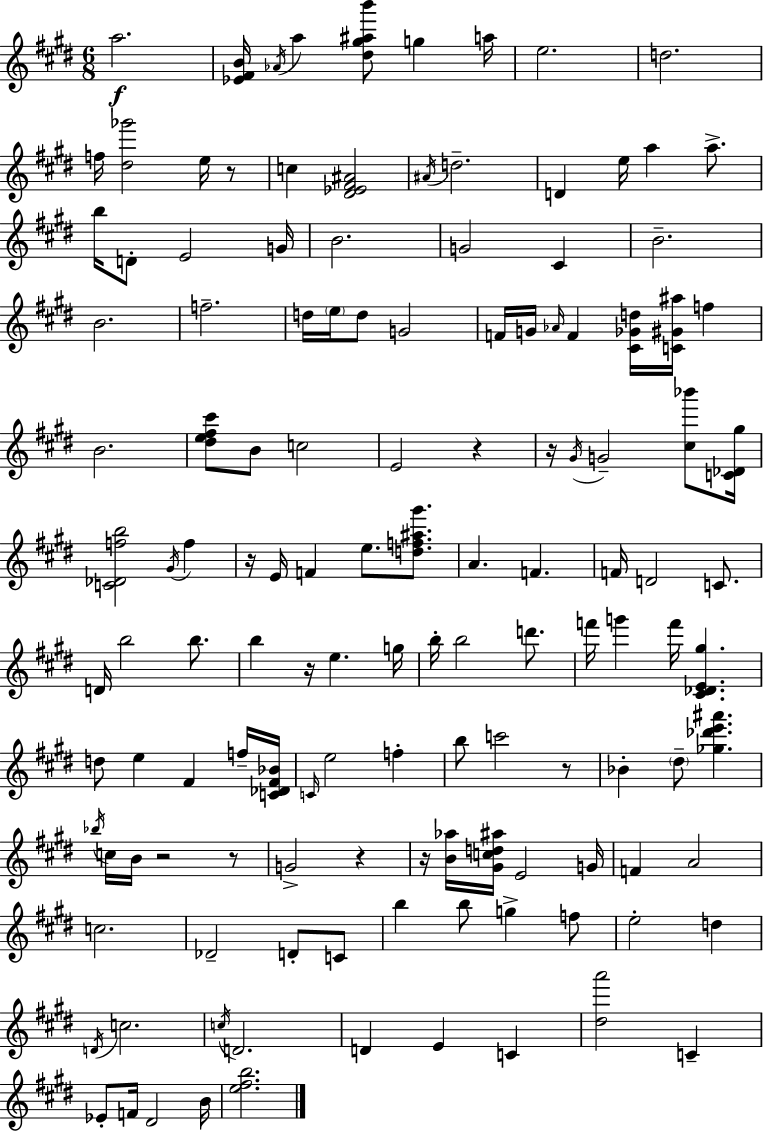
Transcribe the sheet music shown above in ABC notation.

X:1
T:
M:6/8
L:1/8
K:E
!f!a6 | [_EFB]/2 {/_A/2} =a2 [dg^ab'] =g2 =a/2 | e6 | =d6 |
=f/2 [d_g']4 e/2 z | =c2 [D_EF^A]4 | {/^A/2} !tenuto!=d6 | =D2 e/2 a2 !accent!a3/2 |
b/2 .=D E4 =G/2 | B6 | =G4 C2 | !tenuto!B6 |
B6 | !tenuto!=f6 | =d/2 e/2 =d =G4 | =F/2 =G/2 {_A/2} =F2 [C_G=d]/2 [=C^G^a]/2 =f2 |
B6 | [defc'] B =c4 | E4 z2 | z/2 {/G/2} !tenuto!=G4 [c_b'] [=C_D^g]/2 |
[=C_D=fb]4 {/G/2} =f2 | z/2 E/2 =F2 e3/2 [=d=f^ag']3/2 | A3 =F3 | =F/2 =D4 =C3/2 |
=D/2 b4 b3/2 | b2 z/2 e3 =g/2 | .b/2 b4 =d'3/2 | =f'/2 =g'2 =f'/2 [C_DE^g]3 |
=d e2 F2 !tenuto!=f/2 [=C_D^F_B]/2 | {=C/2} e4 .=f2 | b =c'4 z | ._B2 !tenuto!d [_g_d'e'^a']3 |
{/_b/2} =c/2 =B/2 z4 z | !accent!=G4 z2 | z/2 [B_a]/2 [G=c=d^a]/2 E4 =G/2 | =F2 A4 |
=c6 | !tenuto!_D4 .=D =C | b2 b !accent!=g2 =f | .e4 =d2 |
{/=D/2} =c6 | {/=c/2} =D6 | =D2 E2 =C2 | [da']4 !tenuto!=C2 |
._E =F/2 D4 B/2 | [efb]6 |]